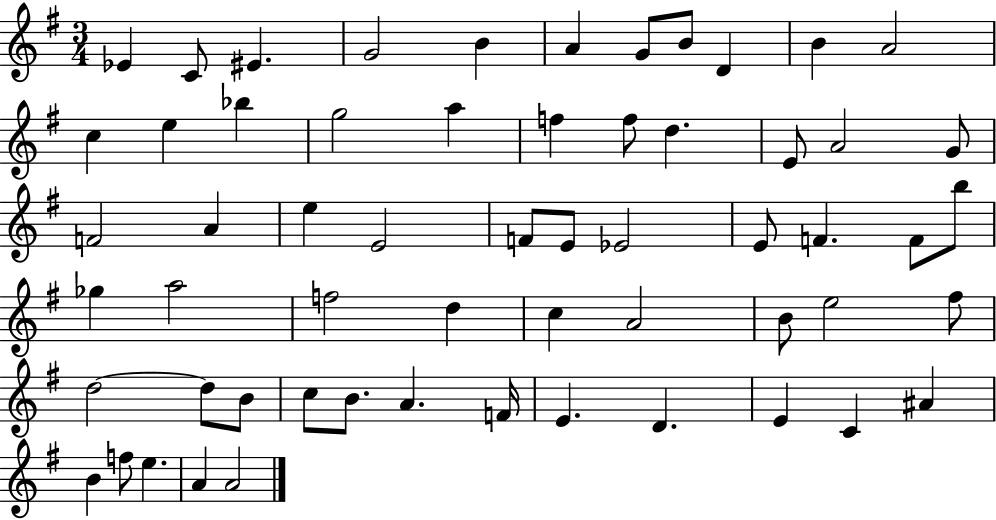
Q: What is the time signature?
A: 3/4